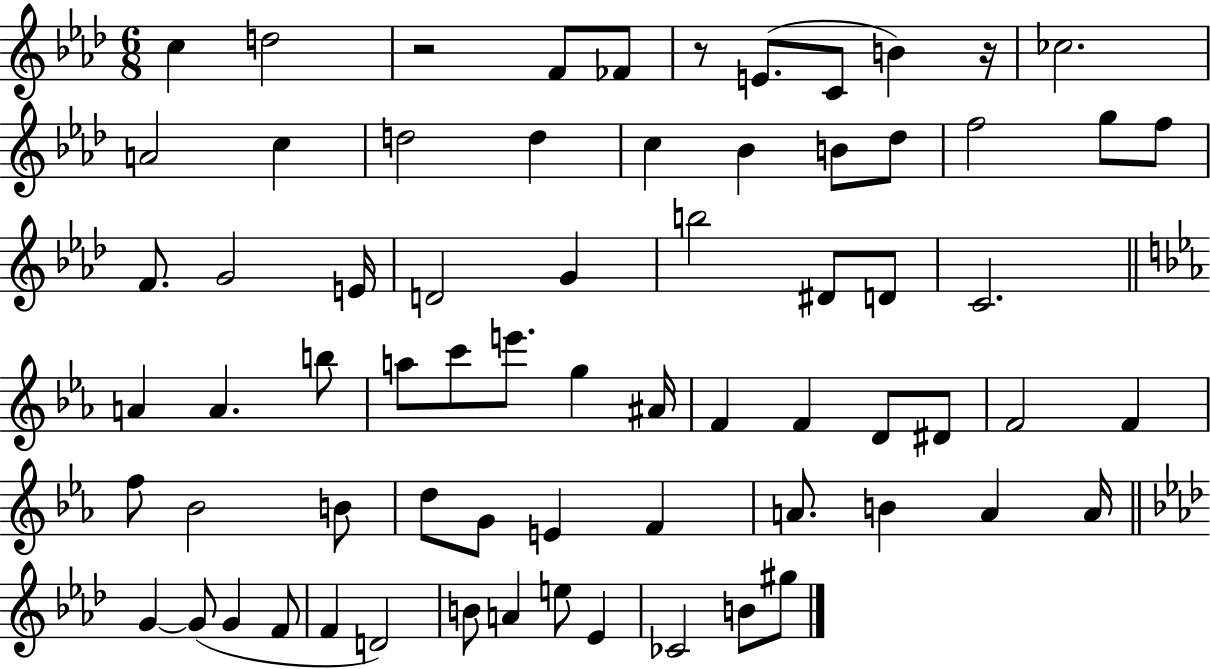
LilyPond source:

{
  \clef treble
  \numericTimeSignature
  \time 6/8
  \key aes \major
  c''4 d''2 | r2 f'8 fes'8 | r8 e'8.( c'8 b'4) r16 | ces''2. | \break a'2 c''4 | d''2 d''4 | c''4 bes'4 b'8 des''8 | f''2 g''8 f''8 | \break f'8. g'2 e'16 | d'2 g'4 | b''2 dis'8 d'8 | c'2. | \break \bar "||" \break \key ees \major a'4 a'4. b''8 | a''8 c'''8 e'''8. g''4 ais'16 | f'4 f'4 d'8 dis'8 | f'2 f'4 | \break f''8 bes'2 b'8 | d''8 g'8 e'4 f'4 | a'8. b'4 a'4 a'16 | \bar "||" \break \key f \minor g'4~ g'8( g'4 f'8 | f'4 d'2) | b'8 a'4 e''8 ees'4 | ces'2 b'8 gis''8 | \break \bar "|."
}